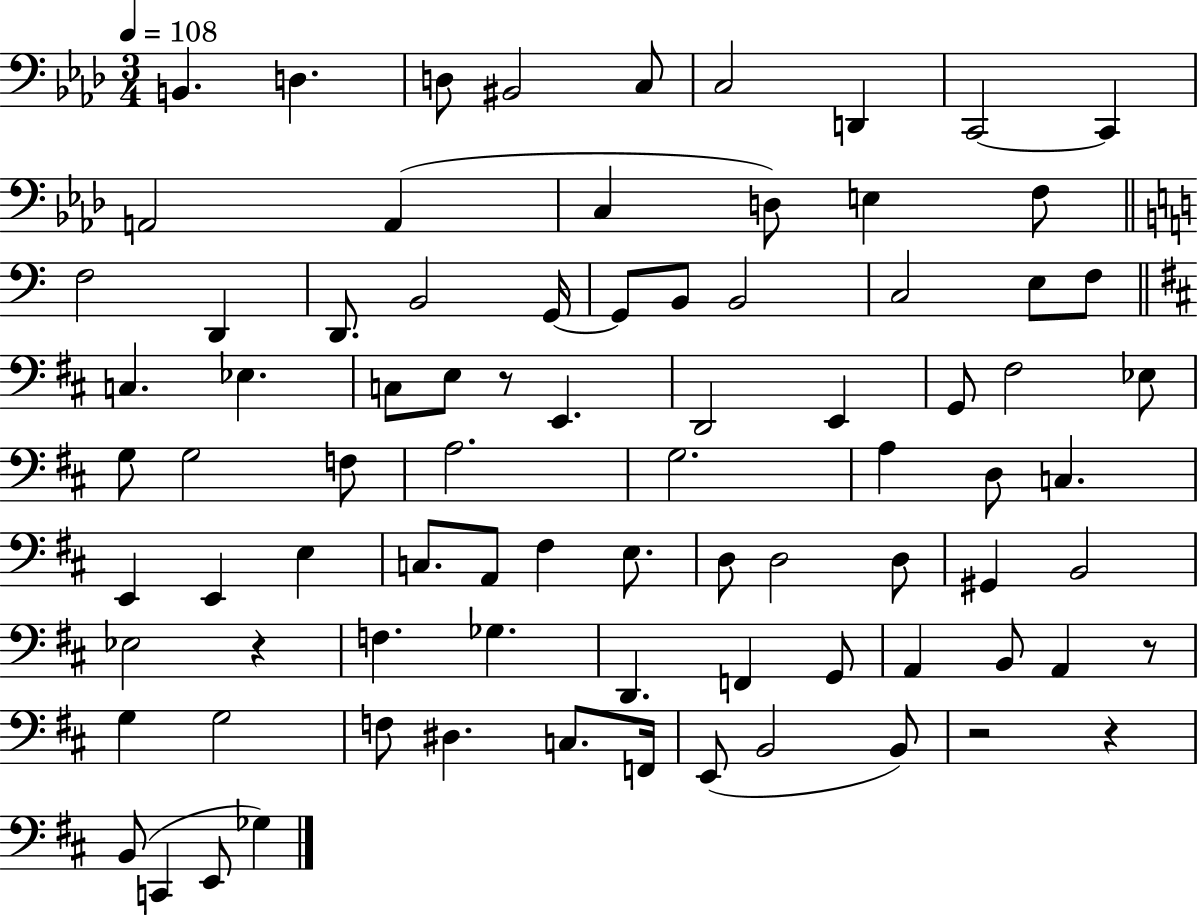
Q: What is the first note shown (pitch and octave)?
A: B2